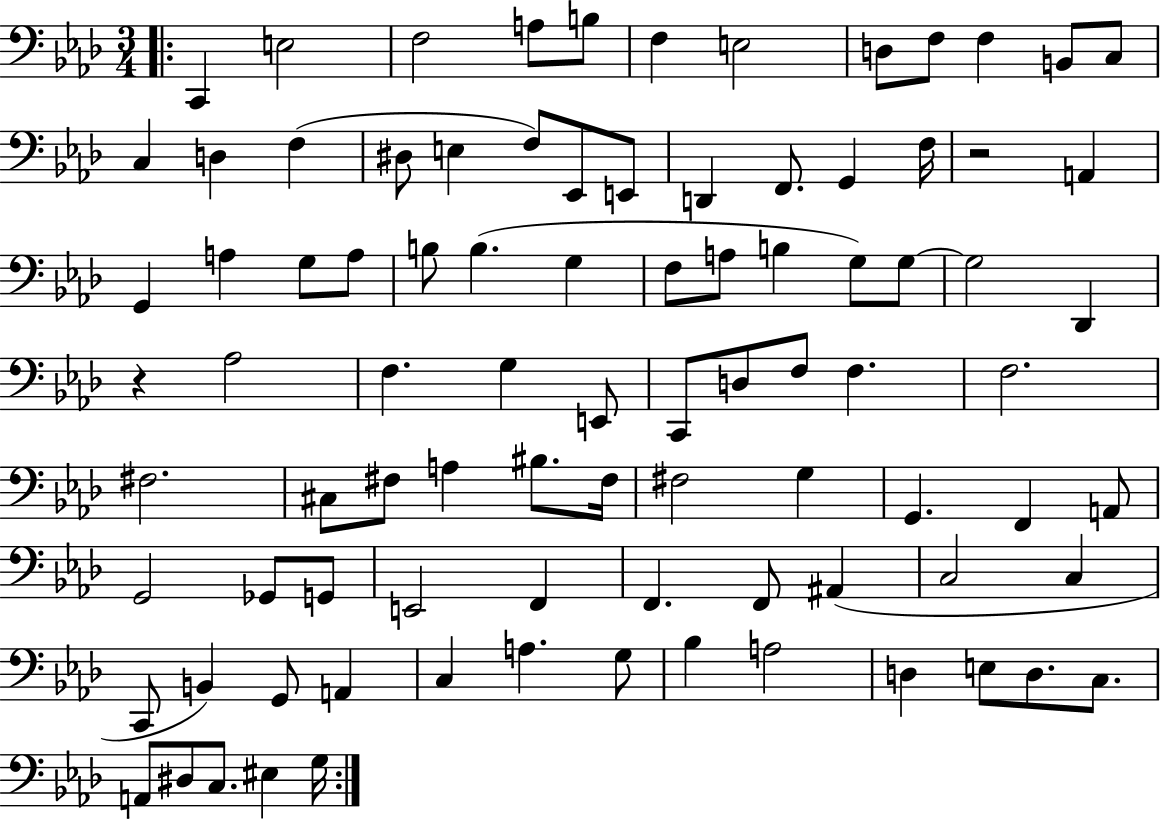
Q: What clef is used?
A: bass